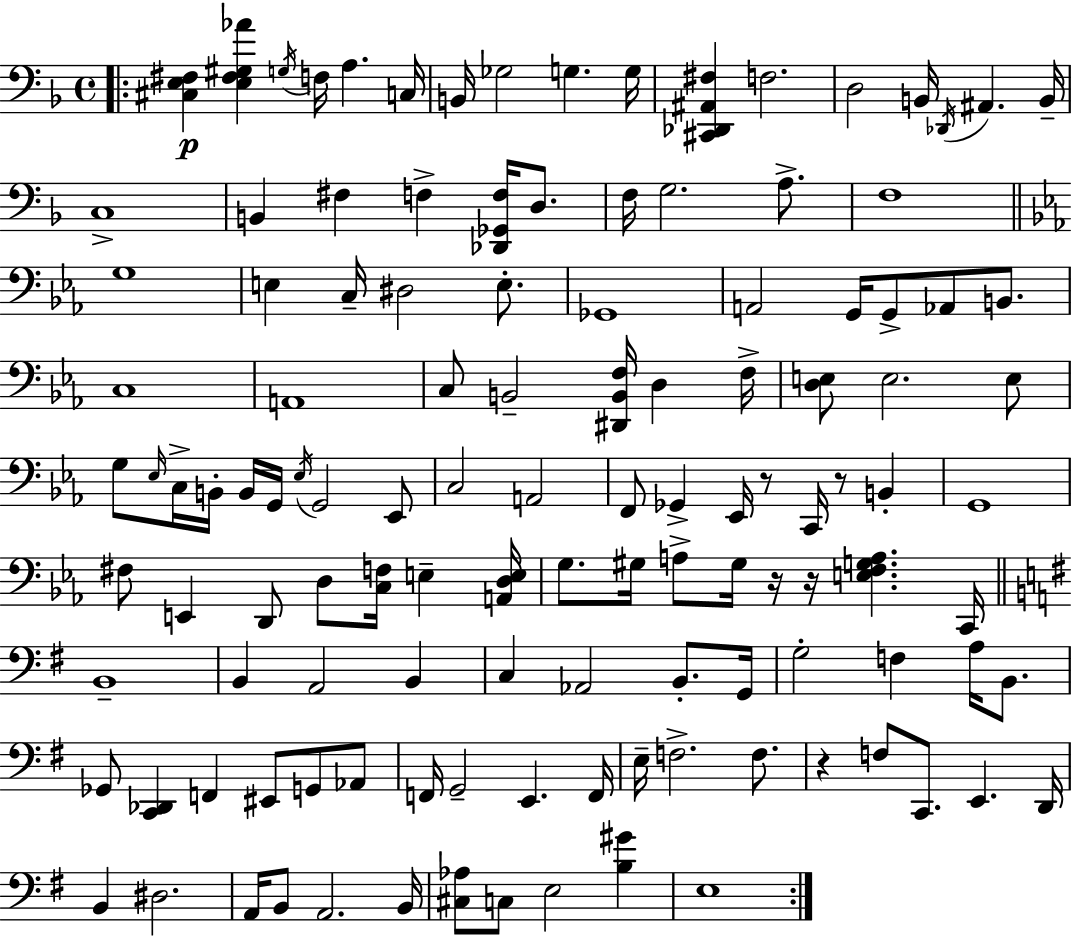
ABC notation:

X:1
T:
M:C
L:1/8
K:F clef=bass
|: !p![^C,E,^F,]2 [E,^F,^G,_A]2 {/=G,/2} =F,/2 =A,3 =C,/2 | =B,,/2 _G,4 =G,3 =G,/2 | [^C,,_D,,^A,,^F,]2 =F,6 | D,4 =B,,/2 {/_D,,/2} ^A,,3 !tenuto!=B,,/2 |
!accent!C,8 | =B,,2 ^F,2 !accent!=F,2 [_D,,_G,,=F,]/2 =D,3/2 | F,/2 G,6 !accent!A,3/2 | F,8 ||
K:Cm clef=bass
G,8 | =E,2 !tenuto!C,/2 ^D,4 .=E,3/2 | _G,,8 | =A,,4 G,,/2 !accent!G,, _A,, =B,,3/2 |
C,8 | =A,,8 | C, !tenuto!=B,,4 [^D,,=B,,F,]/2 =D,2 !accent!F,/2 | [D,=E,] =E,6 =E, |
G, {E,/2} !accent!C,/2 .=B,,/2 =B,,/2 G,,/2 {/E,/2} G,,4 E,, | C,4 =A,,4 | F,, !accent!_G,,2 E,,/2 z C,,/2 z .=B,,2 | G,,8 |
^F, =E,,2 D,, D, [C,=F,]/2 !tenuto!=E,2 [=A,,D,=E,]/2 | G,3/2 ^G,/2 !accent!=A, ^G,/2 z/2 z/2 [=E,F,=G,=A,]3 C,,/2 ||
K:G clef=bass
!tenuto!B,,8 | B,,2 A,,4 B,,2 | C,2 _A,,4 .B,,3/2 G,,/2 | .G,4 =F,2 A,/2 B,,3/2 |
_G,, [C,,_D,,]2 =F,,2 ^E,, =G,, _A,, | =F,,/2 !tenuto!G,,4 E,,3 =F,,/2 | !tenuto!E,/2 !accent!=F,6 =F,3/2 | z2 =F, C,,3/2 E,,3 D,,/2 |
B,,2 ^D,6 | A,,/2 B,, A,,6 B,,/2 | [^C,_A,] =C, E,4 [B,^G]2 | E,8 :|